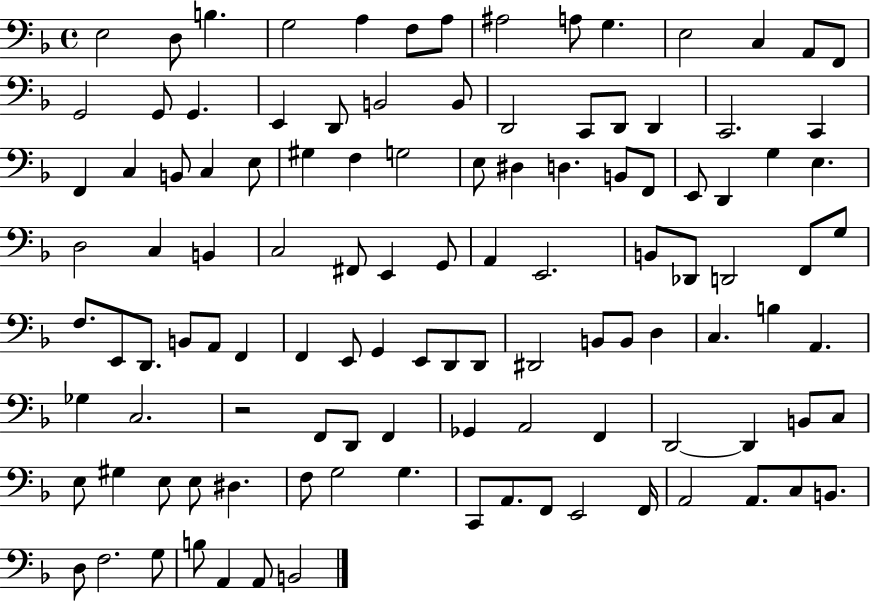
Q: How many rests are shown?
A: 1